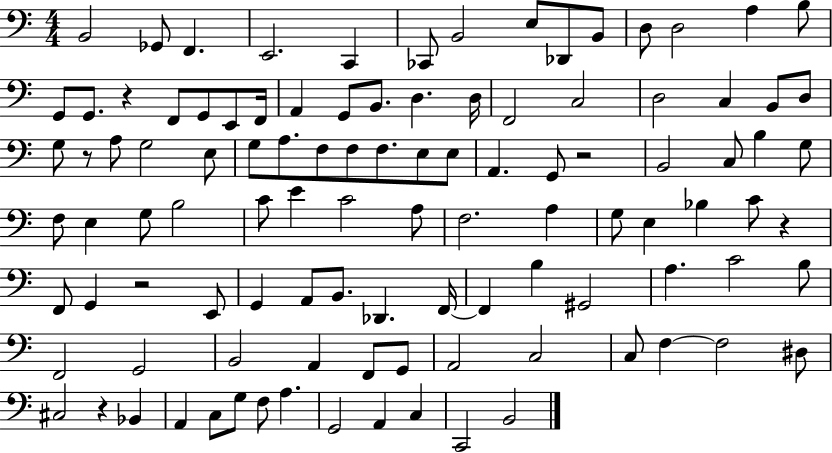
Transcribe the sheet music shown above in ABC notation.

X:1
T:
M:4/4
L:1/8
K:C clef=bass
B,,4 _G,, F,,3 | E,,6 C,,2 | _C,, B,,4 E, _D,, B,, | D, D,4 A,2 B, |
G,, G,,3/2 z2 F,, G,, E,, F,,/2 | A,,2 G,, B,,3/2 D,3 D,/2 | F,,4 C,4 | D,4 C,2 B,, D, |
G, z A, G,4 E, | G, A,3/2 F, F, F,3/2 E, E, | A,,3 G,, z4 | B,,4 C, B,2 G, |
F, E,2 G, B,4 | C E2 C4 A, | F,6 A,2 | G, E,2 _B,2 C z2 |
F,, G,,2 z4 E,, | G,,2 A,, B,,3/2 _D,,3 F,,/2- | F,,2 B,2 ^G,,4 | A,3 C4 B, |
F,,4 G,,4 | B,,4 A,,2 F,, G,, | A,,4 C,4 | C, F,2- F,4 ^D, |
^C,4 z2 _B,,2 | A,,2 C, G, F, A,3 | G,,4 A,,2 C,2 | C,,4 B,,4 |]